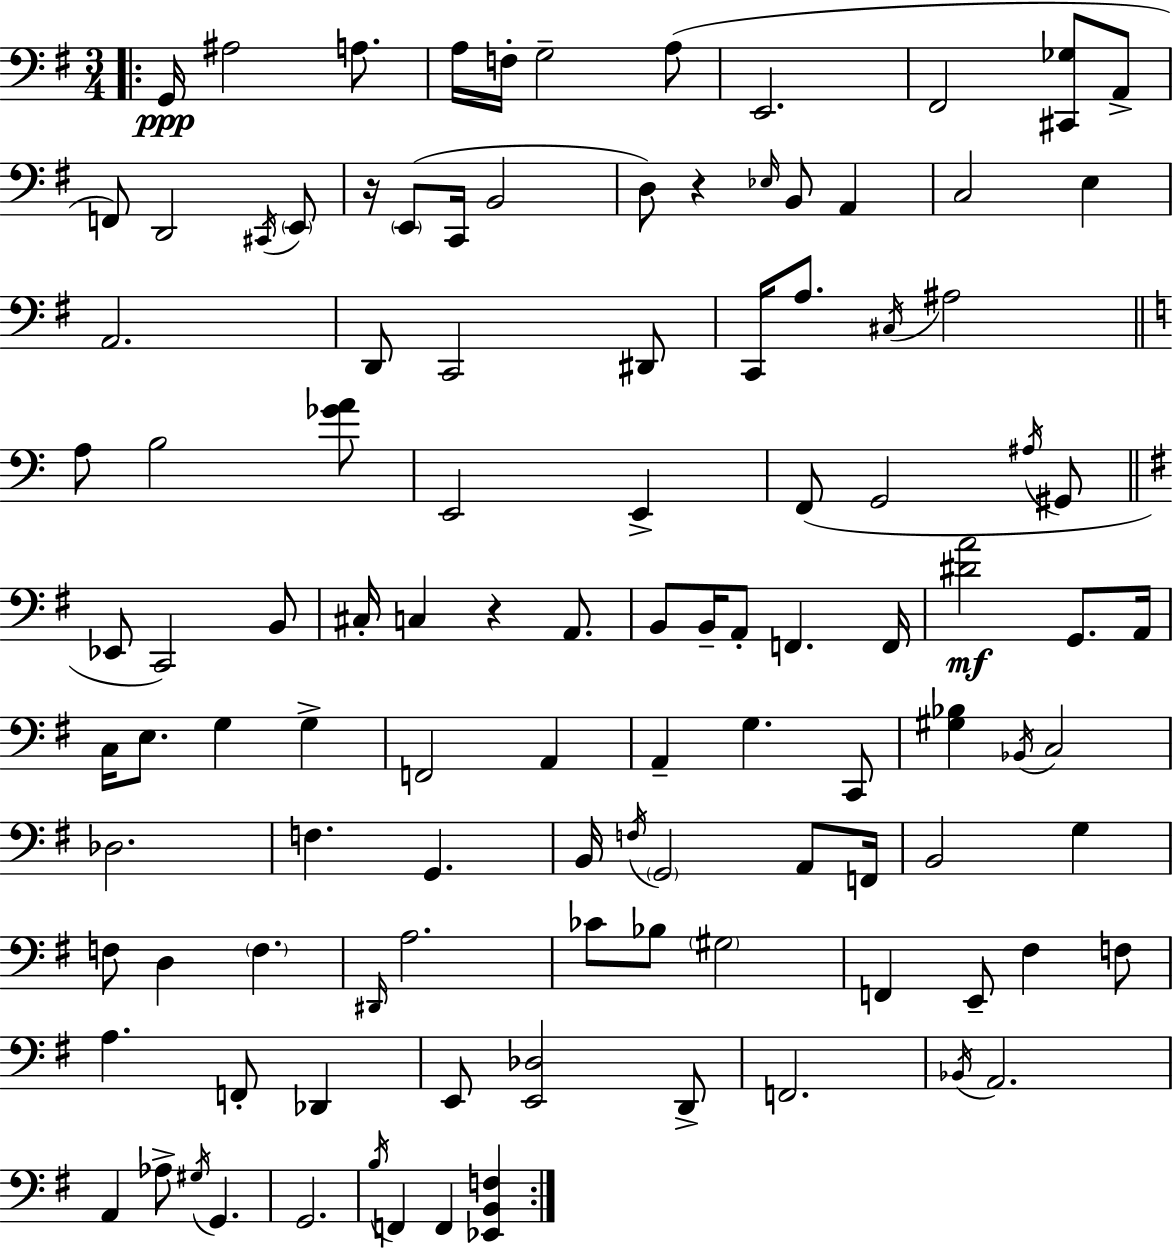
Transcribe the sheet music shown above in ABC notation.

X:1
T:
M:3/4
L:1/8
K:G clef=bass
|: !ppp!G,,/2 ^A,4 =A,3/2 | A,/2 .=F,/2 !tenuto!G,4 (A, | E,,6 | F,,4 [^C,,_G,] !accent!A,, |
=F,,) D,,4 {/^C,,/2} E,, | z/2 (E,, C,,/2 B,,4 | D,) z2 {_E,/2} B,, A,,2 | C,4 E,2 |
A,,6 | D,, C,,4 ^D,, | C,,/2 A,3/2 {/^C,/2} ^A,4 ||
K:Am clef=bass
A, B,4 [_GA] | E,,4 !accent!E,,2 | (F,, G,,4 {/^A,/2} ^G,, ||
K:G clef=bass
_E,, C,,4) B,, | .^C,/2 =C,2 z2 A,,3/2 | B,, !tenuto!B,,/2 .A,, =F,,3 =F,,/2 | !mf![^DA]4 G,,3/2 A,,/2 |
C,/2 E,3/2 G,2 !accent!G,2 | =F,,4 A,,2 | !tenuto!A,,2 G,3 C,, | [^G,_B,]2 {/_B,,/2} C,4 |
_D,6 | =F,3 G,,3 | B,,/2 {/=F,/2} G,,4 A,, =F,,/2 | B,,4 G,2 |
=F, D,2 =F,3 | {^D,,/2} A,6 | _C _B, ^G,4 | =F,,2 !tenuto!E,, ^F,2 =F, |
A,3 .=F,, _D,,2 | E,, [E,,_D,]4 !accent!=D,, | =F,,6 | {/_B,,/2} A,,6 |
A,,2 !accent!_A, {/^G,/2} =G,,3 | G,,6 | {/B,/2} =F,,2 =F,,2 [_E,,B,,=F,]2 :|